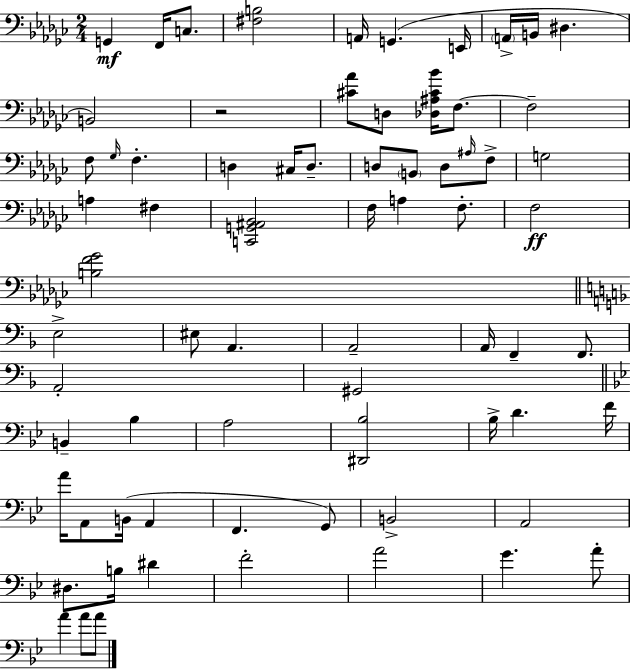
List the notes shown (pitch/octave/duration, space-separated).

G2/q F2/s C3/e. [F#3,B3]/h A2/s G2/q. E2/s A2/s B2/s D#3/q. B2/h R/h [C#4,Ab4]/e D3/e [Db3,A#3,C#4,Bb4]/s F3/e. F3/h F3/e {Gb3/s} F3/q. D3/q C#3/s D3/e. D3/e B2/e D3/e {A#3/s} F3/e G3/h A3/q F#3/q [C2,G2,A#2,Bb2]/h F3/s A3/q F3/e. F3/h [B3,F4,Gb4]/h E3/h E#3/e A2/q. A2/h A2/s F2/q F2/e. A2/h G#2/h B2/q Bb3/q A3/h [D#2,Bb3]/h Bb3/s D4/q. F4/s A4/s A2/e B2/s A2/q F2/q. G2/e B2/h A2/h D#3/e. B3/s D#4/q F4/h A4/h G4/q. A4/e A4/q A4/e A4/e